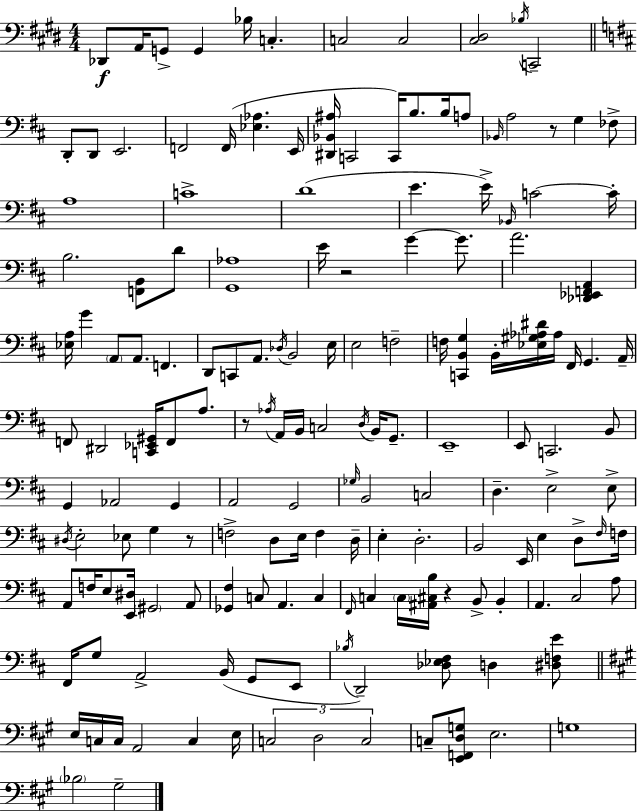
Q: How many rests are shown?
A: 5